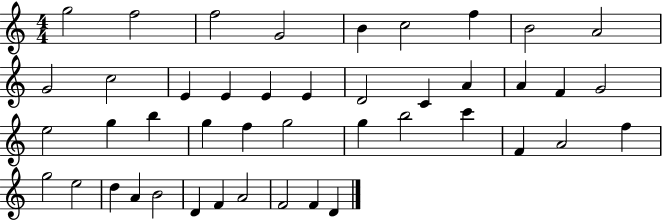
{
  \clef treble
  \numericTimeSignature
  \time 4/4
  \key c \major
  g''2 f''2 | f''2 g'2 | b'4 c''2 f''4 | b'2 a'2 | \break g'2 c''2 | e'4 e'4 e'4 e'4 | d'2 c'4 a'4 | a'4 f'4 g'2 | \break e''2 g''4 b''4 | g''4 f''4 g''2 | g''4 b''2 c'''4 | f'4 a'2 f''4 | \break g''2 e''2 | d''4 a'4 b'2 | d'4 f'4 a'2 | f'2 f'4 d'4 | \break \bar "|."
}